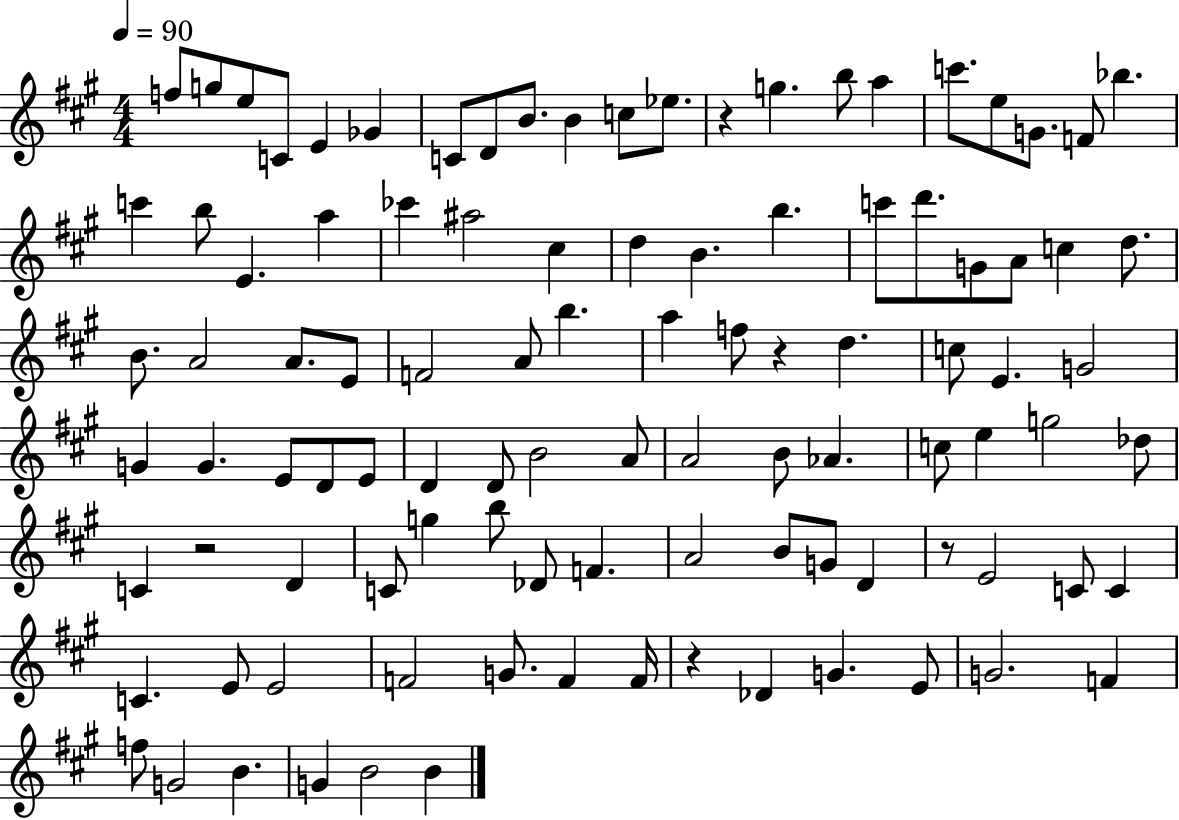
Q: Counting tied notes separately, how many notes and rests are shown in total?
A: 102